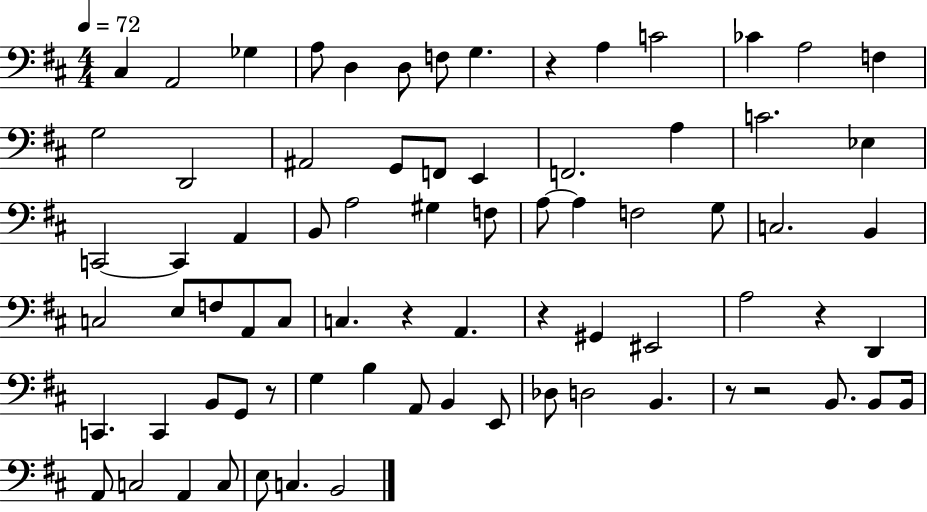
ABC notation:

X:1
T:
M:4/4
L:1/8
Q:1/4=72
K:D clef=bass
C,2 A,,4 _G,2 | A, D,2 D, =F, G,3 | z2 A,2 =C4 | _C2 A,4 =F,2 |
G,4 D,,4 | ^A,,4 G,, =F,, E,,2 | =F,,6 A,2 | =C6 _E,2 |
=C,,4- =C,,2 A,,2 | B,, A,4 ^G,2 =F, | A,- A,2 =F,4 G, | =C,6 B,,2 |
=C,4 E, =F, A,, =C, | =C,3 z2 A,,3 | z2 ^G,,2 ^E,,4 | A,4 z2 D,,2 |
=C,,3 =C,,2 B,, G,, z | G,2 B,2 A,, B,,2 E,, | _D, =D,4 B,,3 | z z4 B,,3/2 B,, B,,/2 |
A,, =C,4 A,,2 =C, | E, =C,3 B,,4 |]